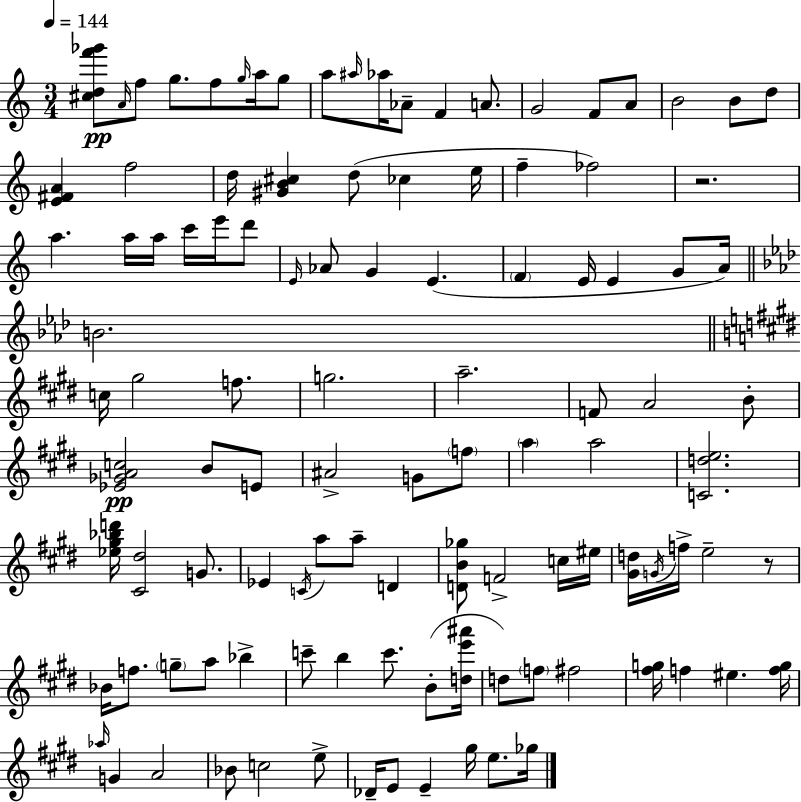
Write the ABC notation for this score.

X:1
T:
M:3/4
L:1/8
Q:1/4=144
K:C
!pp![^cdf'_g'] {A/2} f =g3/2 f {=g/2} a/2 =g | a {^a/2} _a/2 !tenuto!_A F2 =A3/2 | G4 F A | B4 B d |
[E^FA]2 =f4 | d/2 [^GB^c]2 (d _c2 e/2 | !tenuto!f2 _f4) | z6 |
a3 a/2 a/2 c'/2 e'/2 d' | {E/2} _A G2 (E3 | F2 E/2 E2 G A/2) ||
K:Ab
=B6 ||
K:E
=c/2 g4 =f3/2 | =g6 | !tenuto!a6 | =F A4 .B |
!pp![_E_GA=c]4 B =E | !accent!^A4 =G =f | a2 a4 | [=C=de]6 |
[_eg_b=d']/2 [C^d]4 =G3/2 | _E2 {/=C/2} a !tenuto!a =D2 | [=DB_g] !accent!=F4 =c/2 ^e/2 | [G=d]/2 {/=G/2} !accent!=f/2 !tenuto!e4 z |
_B/2 =f3/2 !tenuto!=g a !accent!_b2 | !tenuto!=c' b2 =c'3/2 (.B [=de'^a']/2 | =d) =f ^f4 | [f=g]/2 =f2 ^e3 [=f=g]/2 |
{_a/2} =G2 =A4 | _B =c4 !accent!e | !tenuto!_D/2 E !tenuto!E2 g/2 e3/2 _g/2 |]